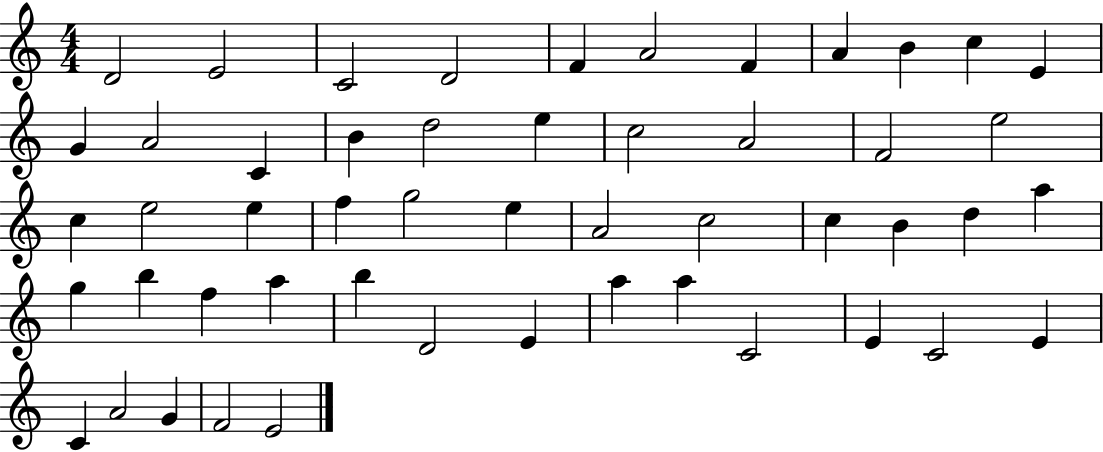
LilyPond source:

{
  \clef treble
  \numericTimeSignature
  \time 4/4
  \key c \major
  d'2 e'2 | c'2 d'2 | f'4 a'2 f'4 | a'4 b'4 c''4 e'4 | \break g'4 a'2 c'4 | b'4 d''2 e''4 | c''2 a'2 | f'2 e''2 | \break c''4 e''2 e''4 | f''4 g''2 e''4 | a'2 c''2 | c''4 b'4 d''4 a''4 | \break g''4 b''4 f''4 a''4 | b''4 d'2 e'4 | a''4 a''4 c'2 | e'4 c'2 e'4 | \break c'4 a'2 g'4 | f'2 e'2 | \bar "|."
}